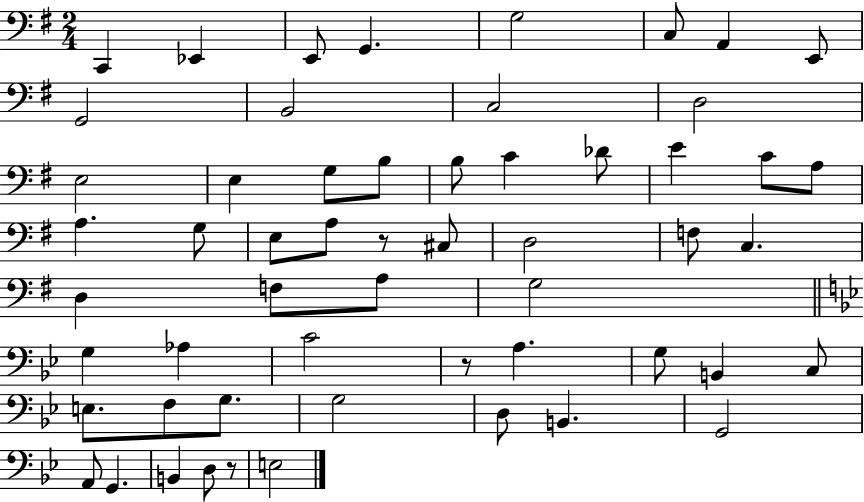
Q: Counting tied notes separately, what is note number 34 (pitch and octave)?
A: G3